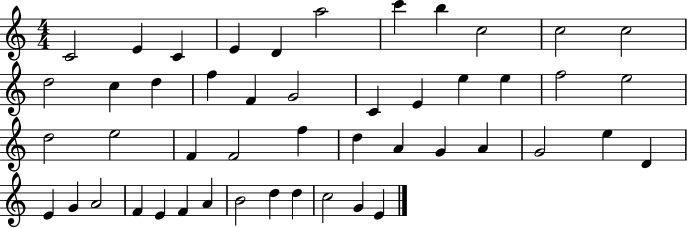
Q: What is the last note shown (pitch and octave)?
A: E4